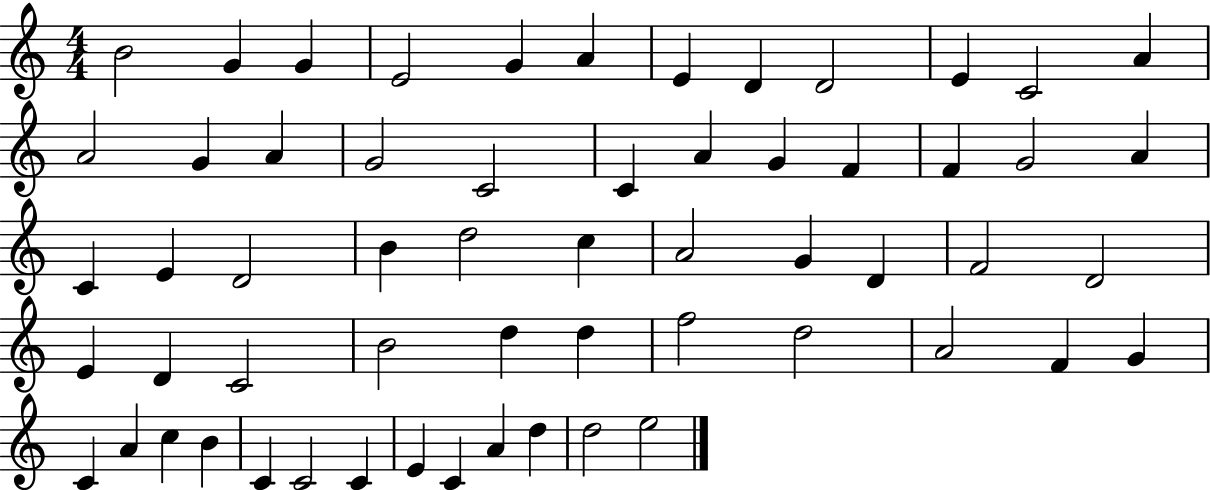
{
  \clef treble
  \numericTimeSignature
  \time 4/4
  \key c \major
  b'2 g'4 g'4 | e'2 g'4 a'4 | e'4 d'4 d'2 | e'4 c'2 a'4 | \break a'2 g'4 a'4 | g'2 c'2 | c'4 a'4 g'4 f'4 | f'4 g'2 a'4 | \break c'4 e'4 d'2 | b'4 d''2 c''4 | a'2 g'4 d'4 | f'2 d'2 | \break e'4 d'4 c'2 | b'2 d''4 d''4 | f''2 d''2 | a'2 f'4 g'4 | \break c'4 a'4 c''4 b'4 | c'4 c'2 c'4 | e'4 c'4 a'4 d''4 | d''2 e''2 | \break \bar "|."
}